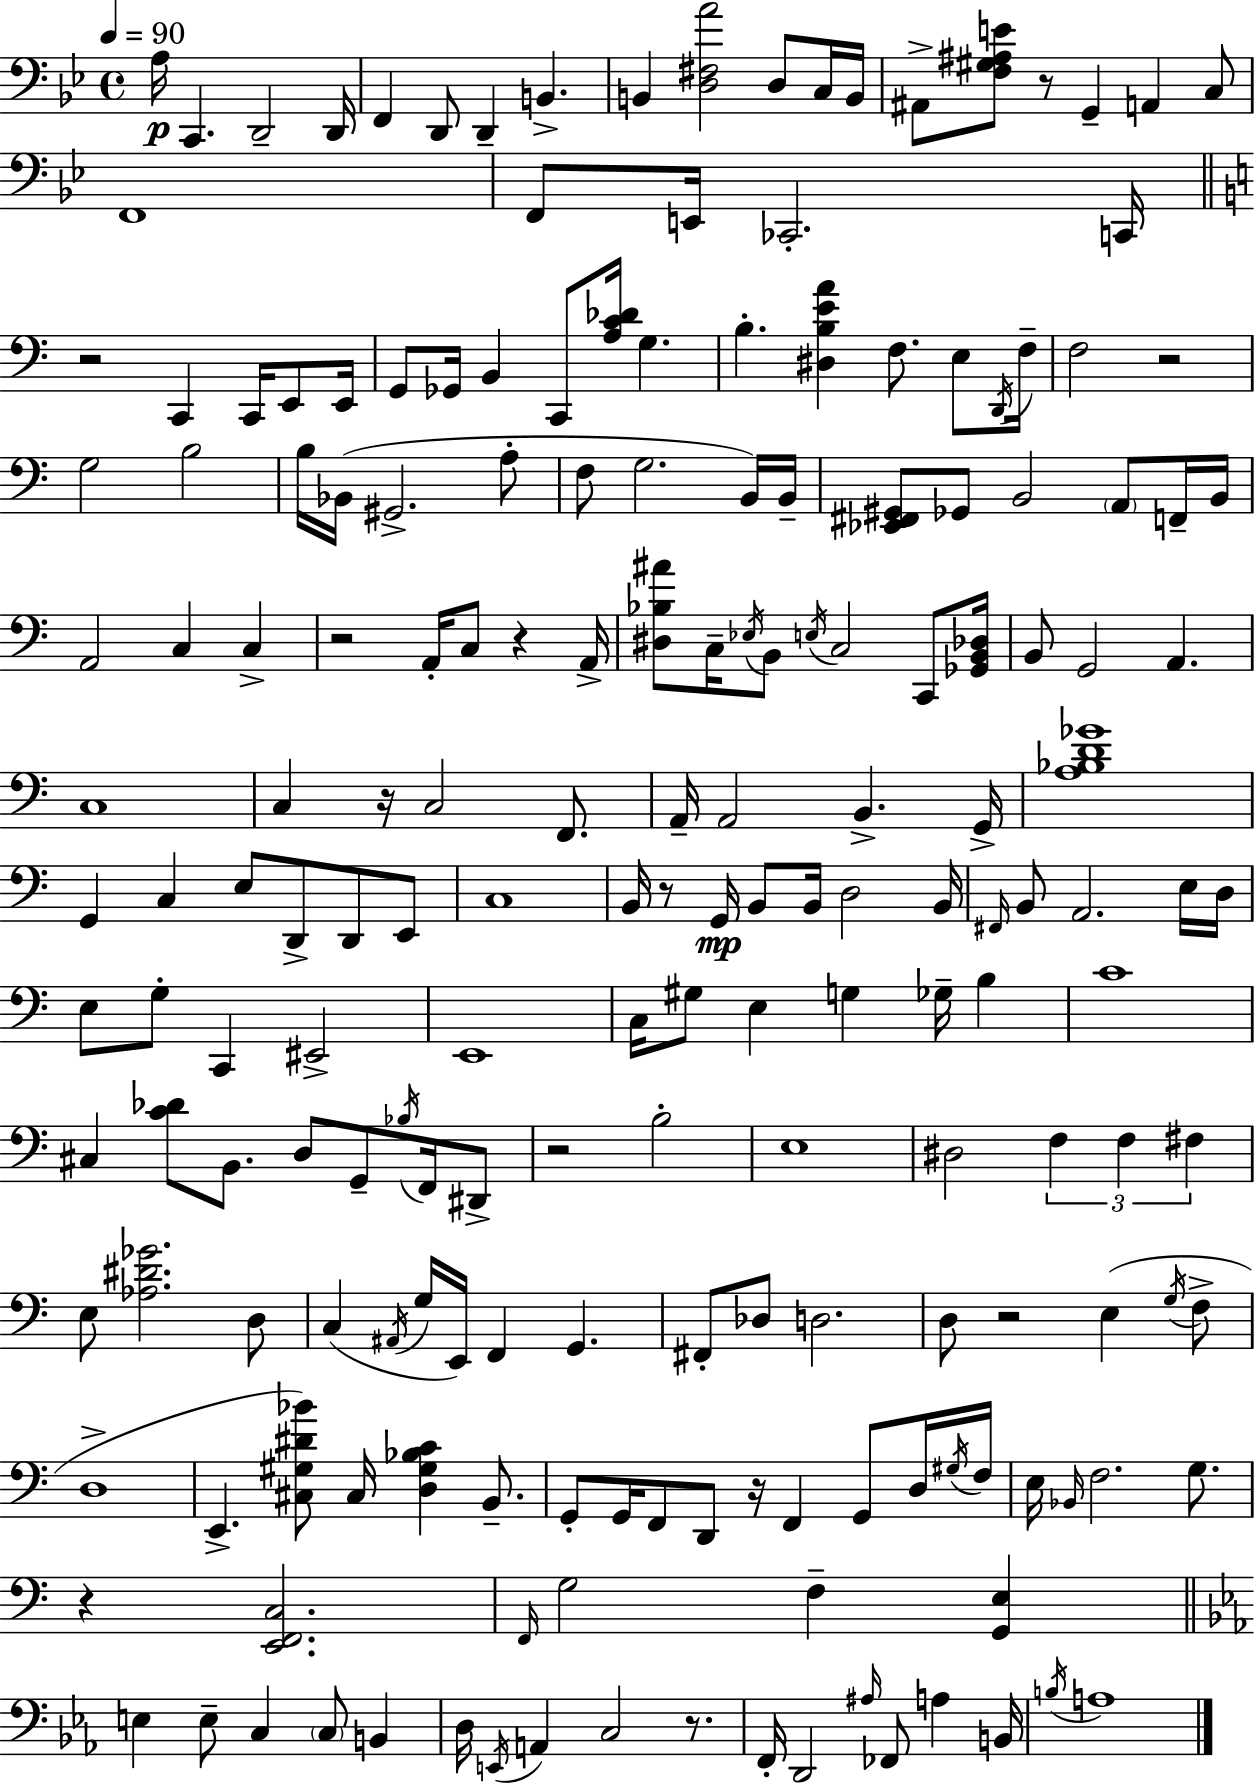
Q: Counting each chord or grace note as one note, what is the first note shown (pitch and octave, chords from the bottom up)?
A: A3